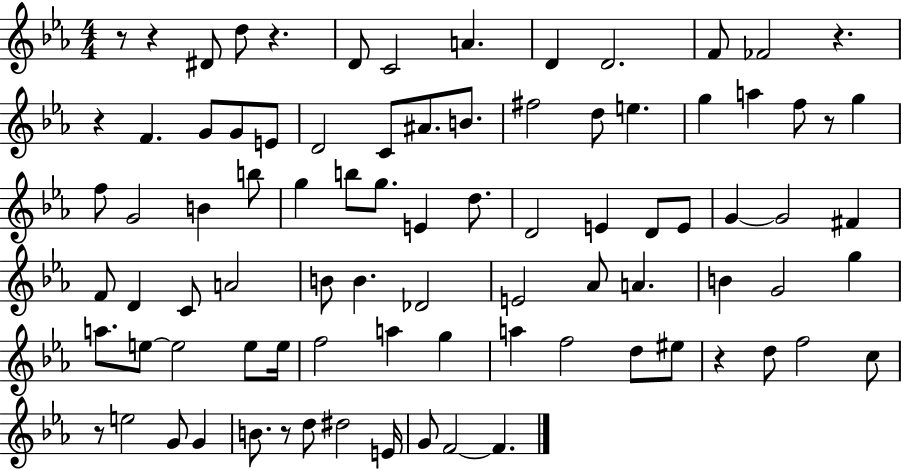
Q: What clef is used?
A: treble